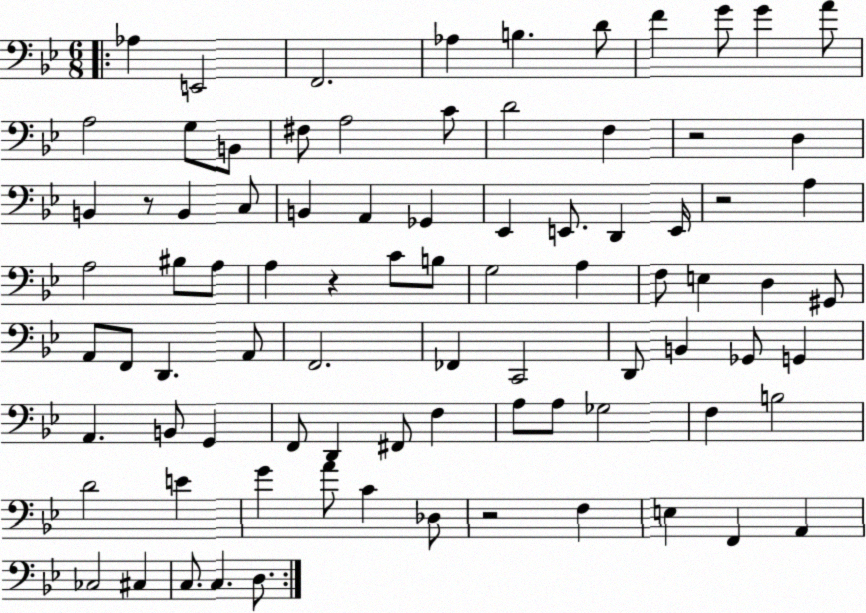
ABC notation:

X:1
T:
M:6/8
L:1/8
K:Bb clef=bass
|: _A,2 =E,,4 | F,,6 | _A,2 =B,3 D | F2 G G2 A |
A,4 G, =B,, | ^F, A,4 C | D4 F,2 | z4 D,2 |
=B,,2 z =B,,2 C, | =B,,2 A,,2 _G,,2 | E,,2 =E,,3/2 D,,2 =E,,/2 | z4 A,2 |
A,4 ^B, A, | A,2 z2 C =B, | G,4 A,2 | F, =E,2 D,2 ^G,, |
A,, F,, D,,3 A,, | F,,6 | _F,,2 C,,4 | D,, =B,,2 _G,, =G,,2 |
A,,3 =B,, G,,2 | F,, D,,2 ^F,, =F,2 | A, A, _G,4 | F,2 =B,4 |
D4 =E2 | G2 A C2 _D, | z4 F,2 | =E,2 F,,2 A,,2 |
_C,4 ^C,2 | C,3/2 C,3 D,3/2 :|